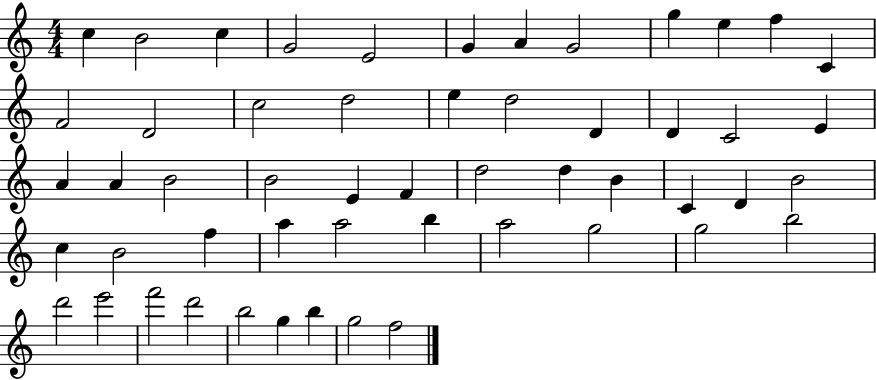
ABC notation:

X:1
T:
M:4/4
L:1/8
K:C
c2 B4 c2 | G4 E4 | G2 A2 G4 | g2 e2 f2 C2 |
F4 D4 | c4 d4 | e2 d4 D2 | D2 C4 E2 |
A2 A2 B4 | B4 E2 F2 | d4 d2 B2 | C2 D2 B4 |
c2 B4 f2 | a2 a4 b2 | a4 g4 | g4 b4 |
d'4 e'4 | f'4 d'4 | b4 g2 b2 | g4 f4 |]